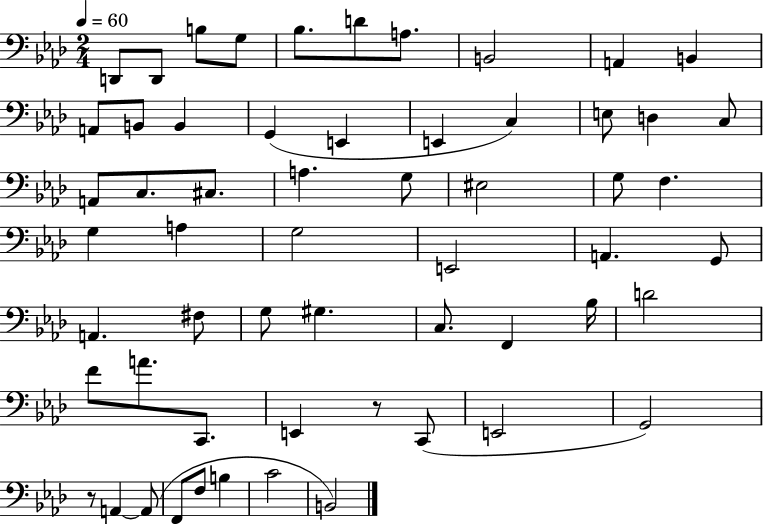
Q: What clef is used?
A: bass